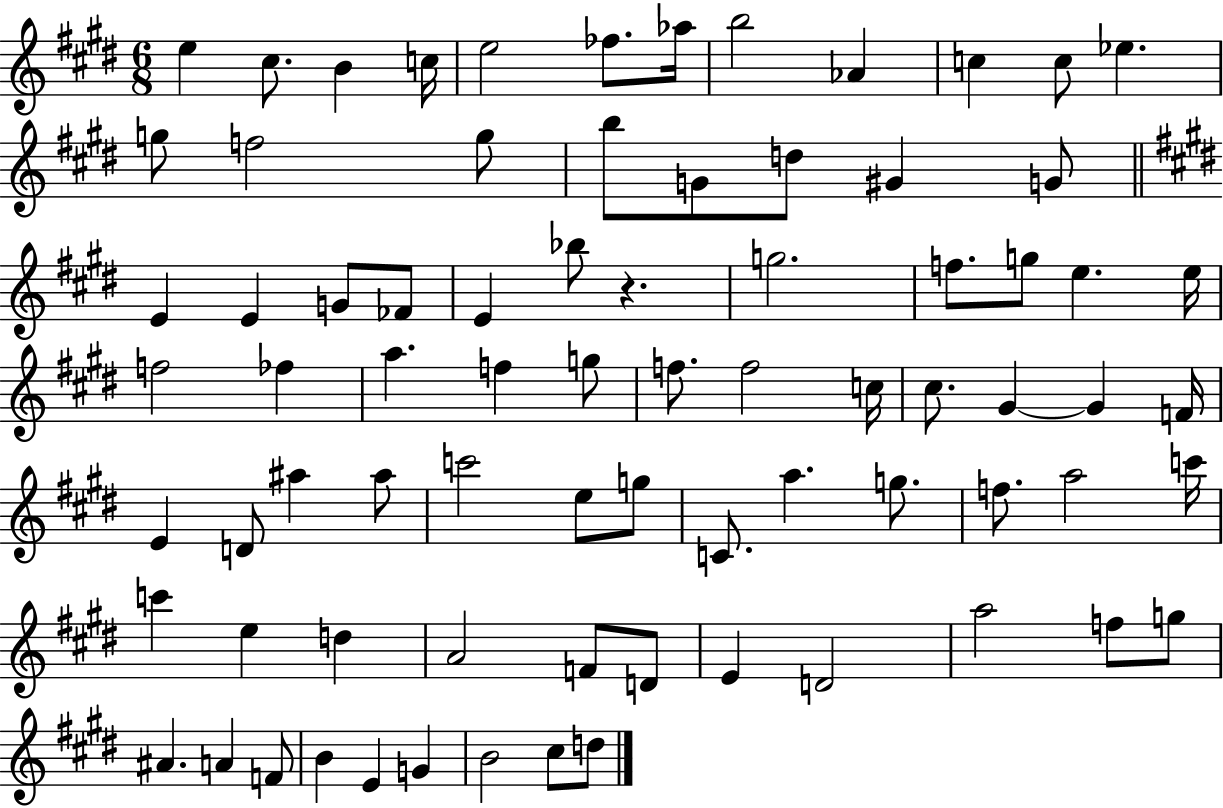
E5/q C#5/e. B4/q C5/s E5/h Fb5/e. Ab5/s B5/h Ab4/q C5/q C5/e Eb5/q. G5/e F5/h G5/e B5/e G4/e D5/e G#4/q G4/e E4/q E4/q G4/e Fb4/e E4/q Bb5/e R/q. G5/h. F5/e. G5/e E5/q. E5/s F5/h Fb5/q A5/q. F5/q G5/e F5/e. F5/h C5/s C#5/e. G#4/q G#4/q F4/s E4/q D4/e A#5/q A#5/e C6/h E5/e G5/e C4/e. A5/q. G5/e. F5/e. A5/h C6/s C6/q E5/q D5/q A4/h F4/e D4/e E4/q D4/h A5/h F5/e G5/e A#4/q. A4/q F4/e B4/q E4/q G4/q B4/h C#5/e D5/e